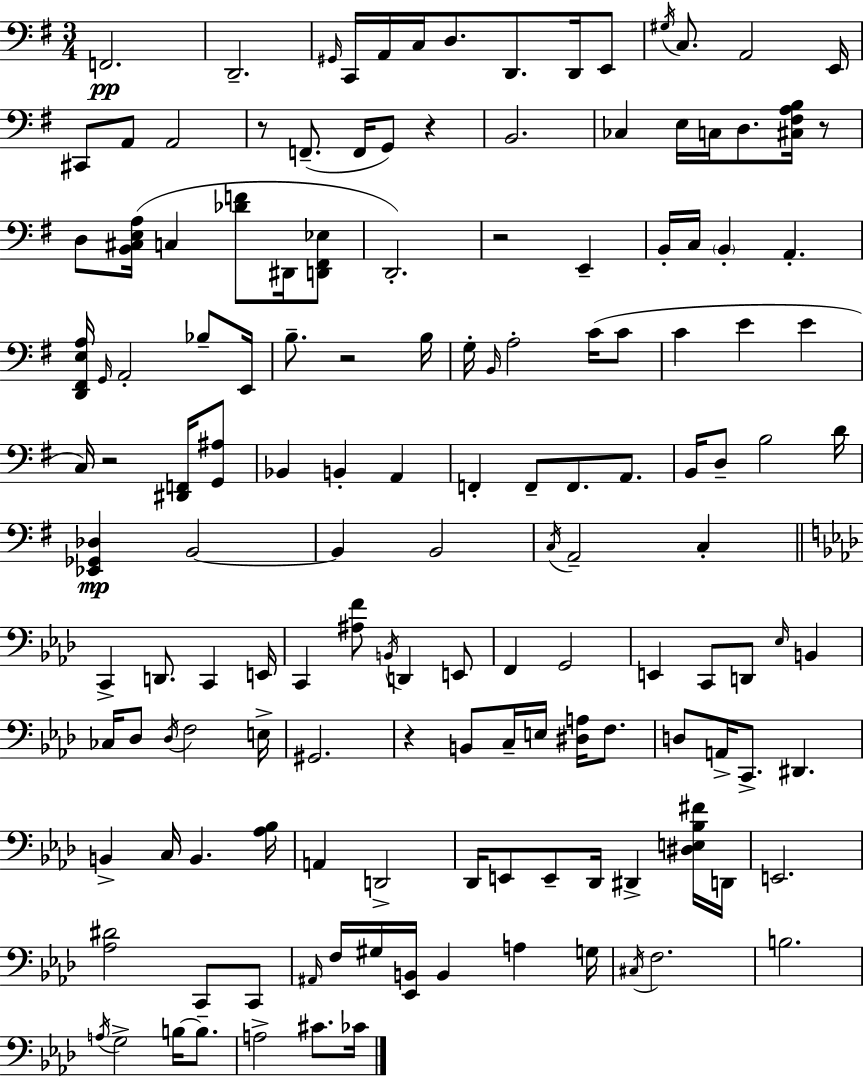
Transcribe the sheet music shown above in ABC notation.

X:1
T:
M:3/4
L:1/8
K:G clef=bass
!pp!=F,,6 | !tenuto!D,,6 | {^G,,/2} C,,/2 A,,/2 C,/2 D,3/2 D,,3/2 D,,/2 E,, | {/^G,/2} C,3/2 A,,4 E,,/2 |
^C,, A,, A,,4 | z (!tenuto!=F,,3/2 =F,,/2 G,,) z2 | B,,6 | _C,2 E,/2 =C,/2 D,3/2 [^C,F,A,B,]/2 z |
D, ([B,,^C,E,A,]/2 =C,2 [_D=F] ^D,,/2 [=D,,^F,,_E,] | .D,,6) | z4 !tenuto!E,,2 | .B,,/2 C,/2 .B,,2 .A,,3 |
[D,,F,,E,A,]/2 {G,,/2} .A,,4 !tenuto!_B, E,,/2 | !tenuto!B,3/2 z4 B,/2 | .G,/2 {B,,/2} .A,4 (C/2 C | C2 E2 E2 |
C,/2) z4 [^D,,=F,,]/2 [G,,^A,] | _B,,2 .=B,,2 A,,2 | .=F,,2 !tenuto!=F,, =F,,3/2 A,,3/2 | B,,/2 !tenuto!D, B,4 D/2 |
!mp![_E,,_G,,_D,]2 B,,4- | B,,2 B,,4 | {/C,/2} !tenuto!A,,4 .C,2 ||
K:Ab clef=bass
!accent!C,,2 =D,,3/2 C,,2 =E,,/2 | C,,2 [^A,F] {/=B,,/2} =D,,2 =E,, | F,,2 G,,4 | =E,,2 C,, =D,, {_E,/2} =B,,2 |
_C,/2 D, {/D,/2} F,4 !accent!=E,/2 | ^G,,6 | z2 =B,, !tenuto!C,/2 =E,/2 [^D,=A,]/2 F,3/2 | =D, !accent!=A,,/2 !accent!C,,3/2 ^D,,3 |
!accent!=B,,2 C,/2 =B,,3 [A,_B,]/2 | =A,,2 !accent!=D,,4 | D,,/2 =E,, !tenuto!=E,, D,,/2 !accent!^D,,2 [^D,=E,B,^F]/2 =D,,/2 | =E,,6 |
[A,^D]4 C,, C,, | {^A,,/2} F,/2 ^G,/2 [E,,=B,,]/2 =B,,2 =A,2 =G,/2 | {/^C,/2} F,6 | =B,6 |
{/=A,/2} !accent!G,4 =B,/2- !tenuto!=B,3/2 | !accent!=A,4 ^C3/2 _C/2 |]